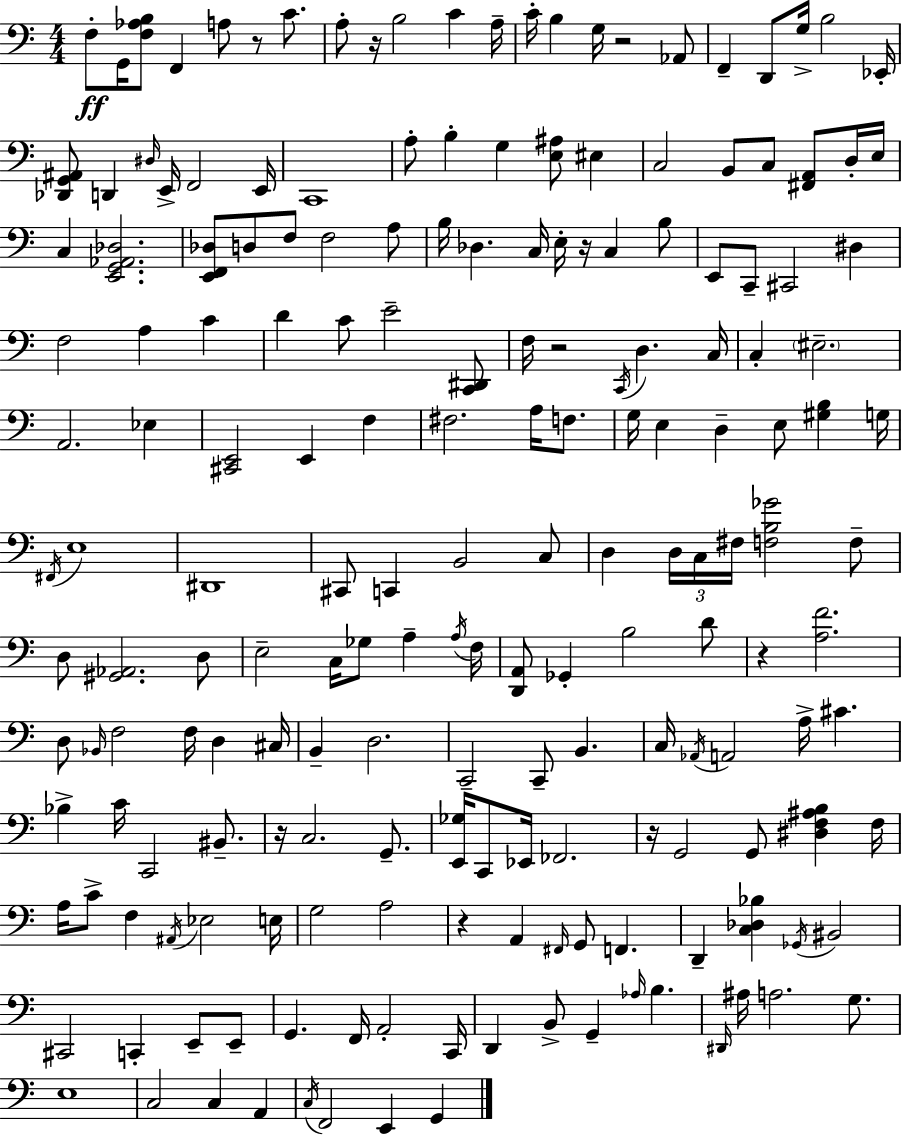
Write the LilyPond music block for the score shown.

{
  \clef bass
  \numericTimeSignature
  \time 4/4
  \key a \minor
  f8-.\ff g,16 <f aes b>8 f,4 a8 r8 c'8. | a8-. r16 b2 c'4 a16-- | c'16-. b4 g16 r2 aes,8 | f,4-- d,8 g16-> b2 ees,16-. | \break <des, g, ais,>8 d,4 \grace { dis16 } e,16-> f,2 e,16 | c,1 | a8-. b4-. g4 <e ais>8 eis4 | c2 b,8 c8 <fis, a,>8 d16-. e16 | \break c4 <e, g, aes, des>2. | <e, f, des>8 d8 f8 f2 a8 | b16 des4. c16 e16-. r16 c4 b8 | e,8 c,8-- cis,2 dis4 | \break f2 a4 c'4 | d'4 c'8 e'2-- <c, dis,>8 | f16 r2 \acciaccatura { c,16 } d4. c16 | c4-. \parenthesize eis2.-- | \break a,2. ees4 | <cis, e,>2 e,4 f4 | fis2. a16 f8. | g16 e4 d4-- e8 <gis b>4 g16 | \break \acciaccatura { fis,16 } e1 | dis,1 | cis,8 c,4 b,2 c8 | d4 \tuplet 3/2 { d16 c16 fis16 } <f b ges'>2 f8-- | \break d8 <gis, aes,>2. d8 | e2-- c16 ges8 a4-- \acciaccatura { a16 } f16 | <d, a,>8 ges,4-. b2 d'8 | r4 <a f'>2. | \break d8 \grace { bes,16 } f2 f16 d4 cis16 | b,4-- d2. | c,2-- c,8-- b,4. | c16 \acciaccatura { aes,16 } a,2 a16-> cis'4. | \break bes4-> c'16 c,2 bis,8.-- | r16 c2. g,8.-- | <e, ges>16 c,8 ees,16 fes,2. | r16 g,2 g,8 <dis f ais b>4 f16 | \break a16 c'8-> f4 \acciaccatura { ais,16 } ees2 e16 | g2 a2 | r4 a,4 \grace { fis,16 } g,8 f,4. | d,4-- <c des bes>4 \acciaccatura { ges,16 } bis,2 | \break cis,2 c,4-. e,8-- e,8-- | g,4. f,16 a,2-. c,16 | d,4 b,8-> g,4-- \grace { aes16 } b4. | \grace { dis,16 } ais16 a2. g8. | \break e1 | c2 c4 a,4 | \acciaccatura { c16 } f,2 e,4 g,4 | \bar "|."
}